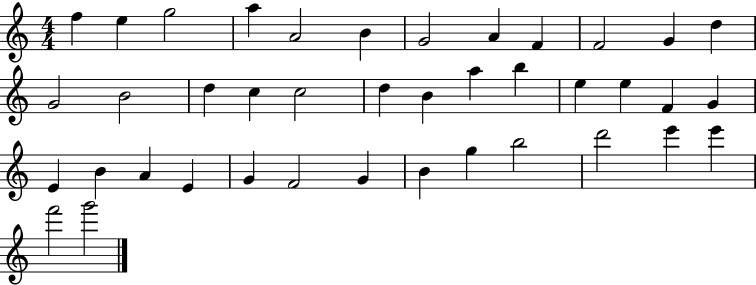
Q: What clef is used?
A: treble